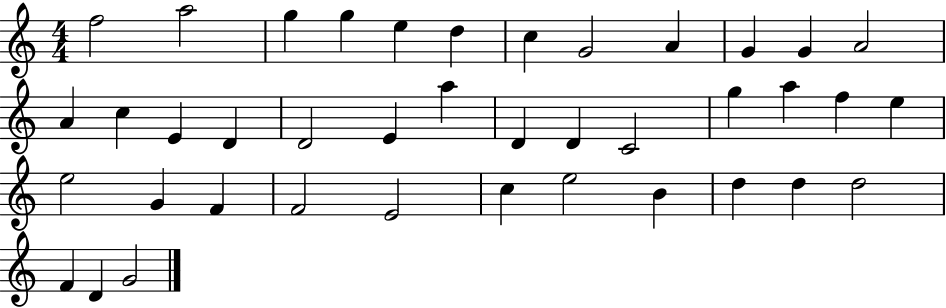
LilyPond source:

{
  \clef treble
  \numericTimeSignature
  \time 4/4
  \key c \major
  f''2 a''2 | g''4 g''4 e''4 d''4 | c''4 g'2 a'4 | g'4 g'4 a'2 | \break a'4 c''4 e'4 d'4 | d'2 e'4 a''4 | d'4 d'4 c'2 | g''4 a''4 f''4 e''4 | \break e''2 g'4 f'4 | f'2 e'2 | c''4 e''2 b'4 | d''4 d''4 d''2 | \break f'4 d'4 g'2 | \bar "|."
}